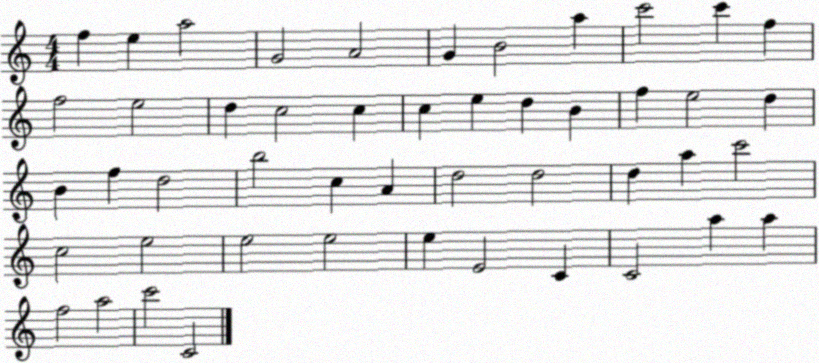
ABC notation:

X:1
T:
M:4/4
L:1/8
K:C
f2 e2 a4 | G4 A4 | G2 B4 a2 | c'4 c'2 f2 |
f4 e4 | d2 c4 c2 | c2 e2 d2 B2 | f2 e4 d2 |
B2 f2 d4 | b4 c2 A2 | d4 d4 | d2 a2 c'4 |
c4 e4 | e4 e4 | e2 E4 C2 | C4 a2 a2 |
f4 a4 | c'4 C4 |]